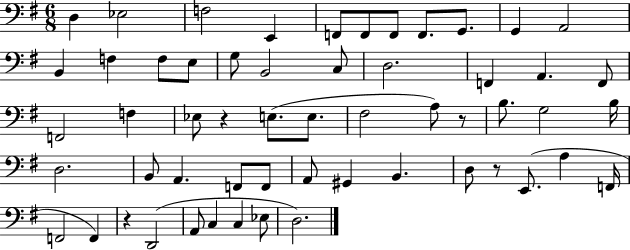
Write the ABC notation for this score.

X:1
T:
M:6/8
L:1/8
K:G clef=bass
D,2 _E,4 | =F,4 E,,2 | =F,, =F,, =F,, =F,,3/2 G,,3/2 | G,,2 A,,4 |
B,,2 =F,2 =F, E, | G, B,,4 C, | D,6 | =F,,2 A,,3 =F,, |
=F,,4 =F,2 | _E, z2 (=E,3/2 =E,3/2 | F,4 A,) z | B,3/2 G,4 B,/2 |
D,6 | B,, A,,3 =F,, =F,, | A,, ^G,,2 B,,3 | D, z (E,,3/2 A,2 =F,,/2 |
=F,,4 =F,,2) | z2 (D,,4 | A,, C,2 C,2 _E, | D,6) |]